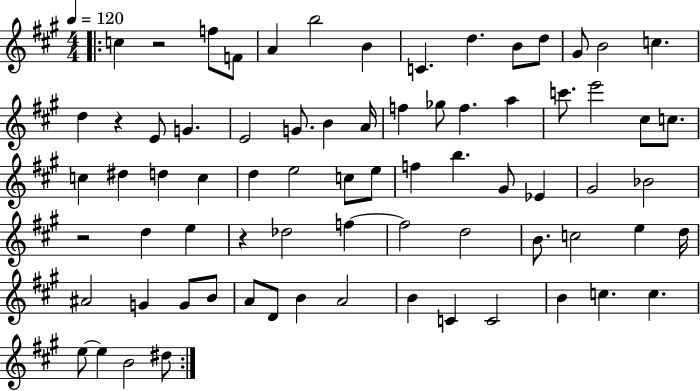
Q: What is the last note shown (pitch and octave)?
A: D#5